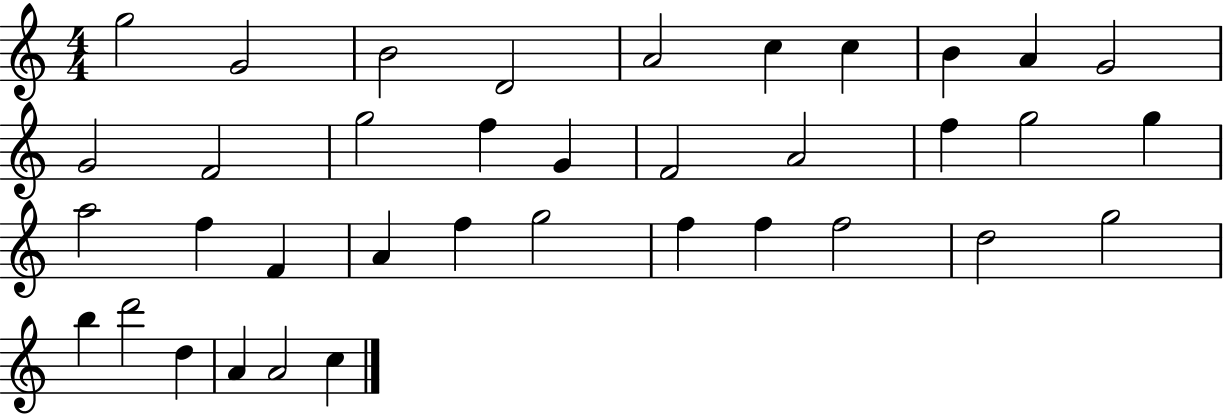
G5/h G4/h B4/h D4/h A4/h C5/q C5/q B4/q A4/q G4/h G4/h F4/h G5/h F5/q G4/q F4/h A4/h F5/q G5/h G5/q A5/h F5/q F4/q A4/q F5/q G5/h F5/q F5/q F5/h D5/h G5/h B5/q D6/h D5/q A4/q A4/h C5/q